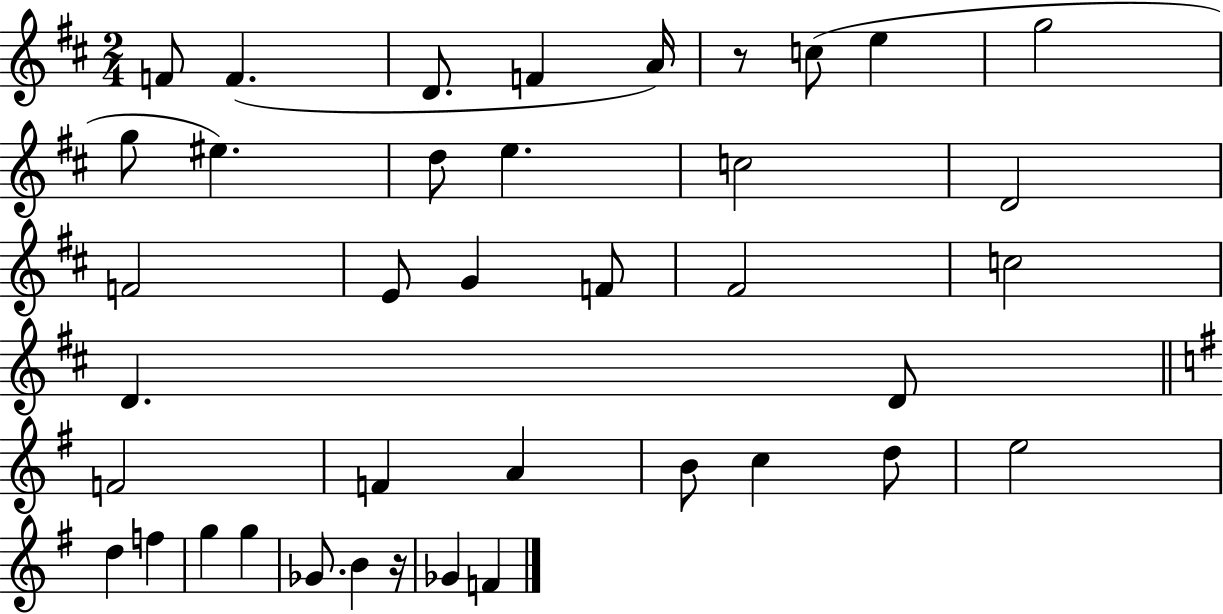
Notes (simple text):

F4/e F4/q. D4/e. F4/q A4/s R/e C5/e E5/q G5/h G5/e E#5/q. D5/e E5/q. C5/h D4/h F4/h E4/e G4/q F4/e F#4/h C5/h D4/q. D4/e F4/h F4/q A4/q B4/e C5/q D5/e E5/h D5/q F5/q G5/q G5/q Gb4/e. B4/q R/s Gb4/q F4/q